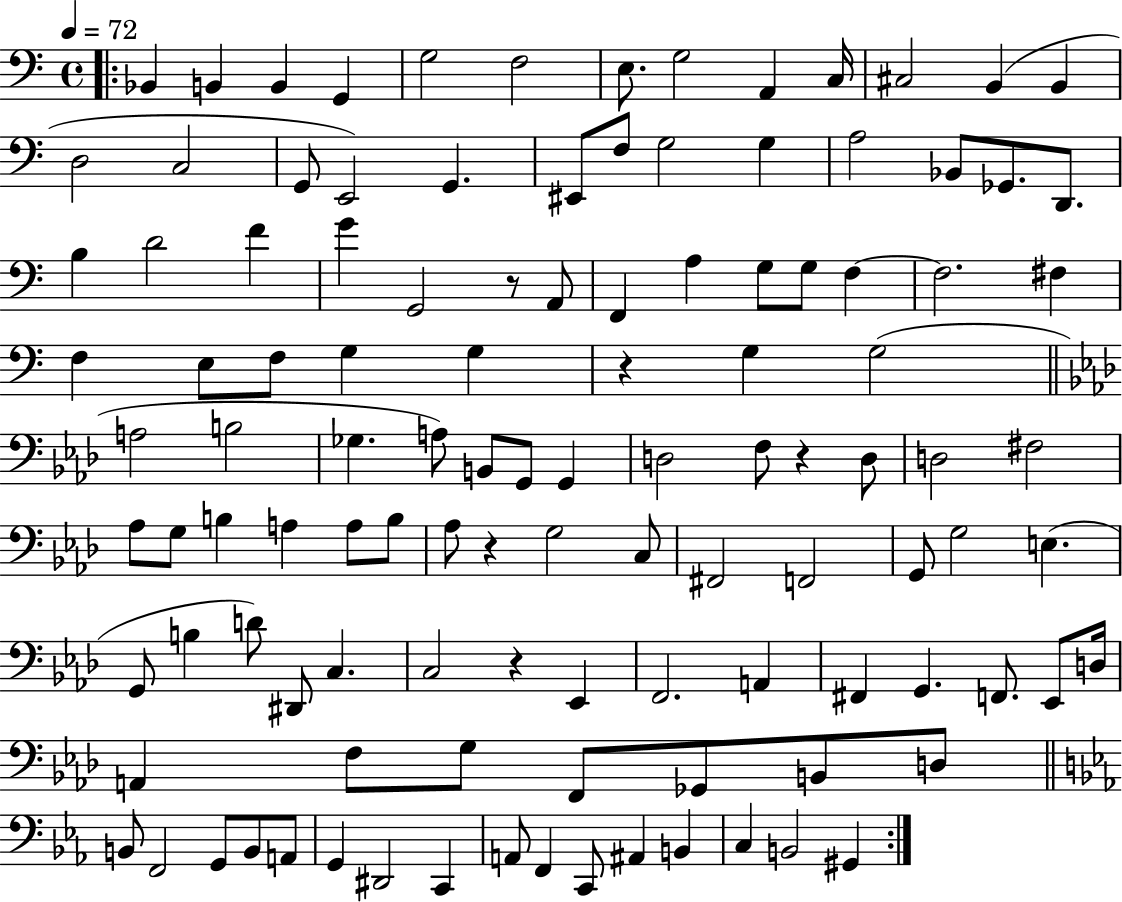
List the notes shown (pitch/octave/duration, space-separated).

Bb2/q B2/q B2/q G2/q G3/h F3/h E3/e. G3/h A2/q C3/s C#3/h B2/q B2/q D3/h C3/h G2/e E2/h G2/q. E#2/e F3/e G3/h G3/q A3/h Bb2/e Gb2/e. D2/e. B3/q D4/h F4/q G4/q G2/h R/e A2/e F2/q A3/q G3/e G3/e F3/q F3/h. F#3/q F3/q E3/e F3/e G3/q G3/q R/q G3/q G3/h A3/h B3/h Gb3/q. A3/e B2/e G2/e G2/q D3/h F3/e R/q D3/e D3/h F#3/h Ab3/e G3/e B3/q A3/q A3/e B3/e Ab3/e R/q G3/h C3/e F#2/h F2/h G2/e G3/h E3/q. G2/e B3/q D4/e D#2/e C3/q. C3/h R/q Eb2/q F2/h. A2/q F#2/q G2/q. F2/e. Eb2/e D3/s A2/q F3/e G3/e F2/e Gb2/e B2/e D3/e B2/e F2/h G2/e B2/e A2/e G2/q D#2/h C2/q A2/e F2/q C2/e A#2/q B2/q C3/q B2/h G#2/q